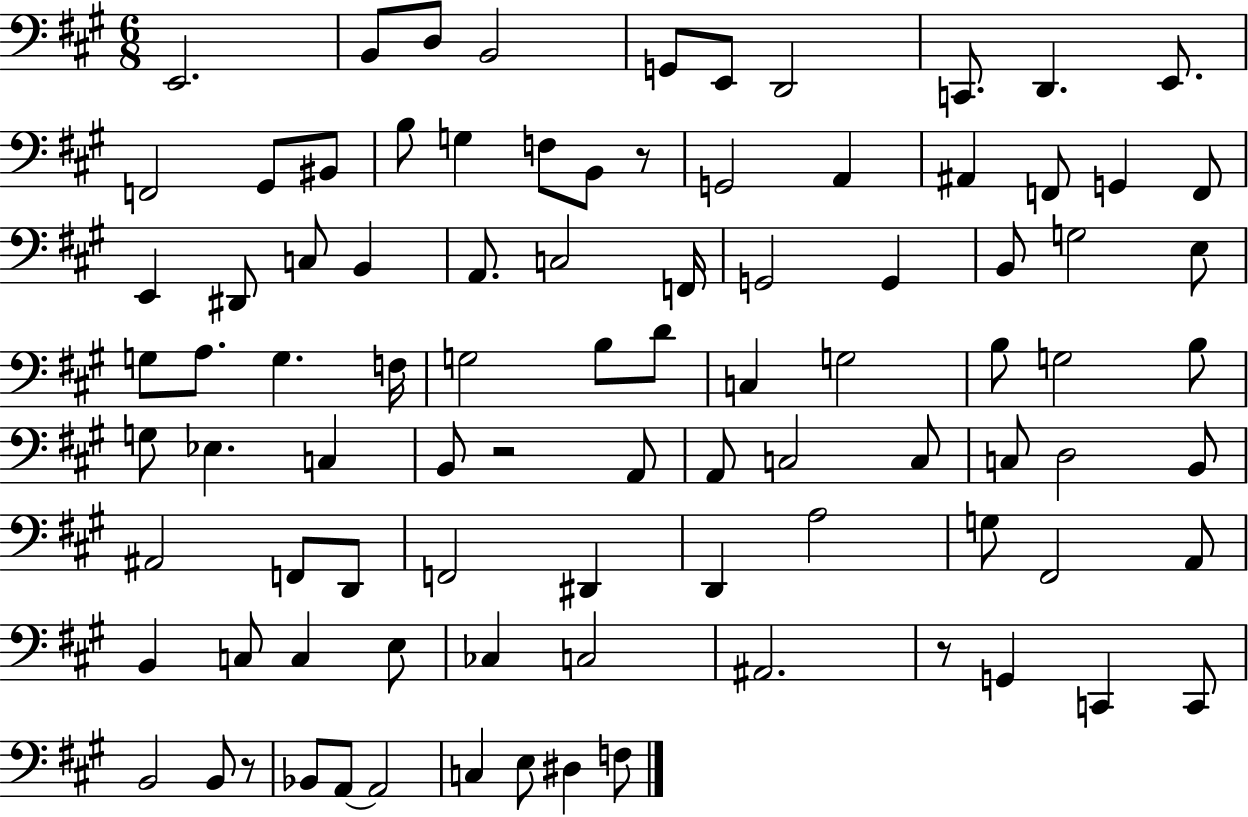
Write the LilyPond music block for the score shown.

{
  \clef bass
  \numericTimeSignature
  \time 6/8
  \key a \major
  e,2. | b,8 d8 b,2 | g,8 e,8 d,2 | c,8. d,4. e,8. | \break f,2 gis,8 bis,8 | b8 g4 f8 b,8 r8 | g,2 a,4 | ais,4 f,8 g,4 f,8 | \break e,4 dis,8 c8 b,4 | a,8. c2 f,16 | g,2 g,4 | b,8 g2 e8 | \break g8 a8. g4. f16 | g2 b8 d'8 | c4 g2 | b8 g2 b8 | \break g8 ees4. c4 | b,8 r2 a,8 | a,8 c2 c8 | c8 d2 b,8 | \break ais,2 f,8 d,8 | f,2 dis,4 | d,4 a2 | g8 fis,2 a,8 | \break b,4 c8 c4 e8 | ces4 c2 | ais,2. | r8 g,4 c,4 c,8 | \break b,2 b,8 r8 | bes,8 a,8~ a,2 | c4 e8 dis4 f8 | \bar "|."
}